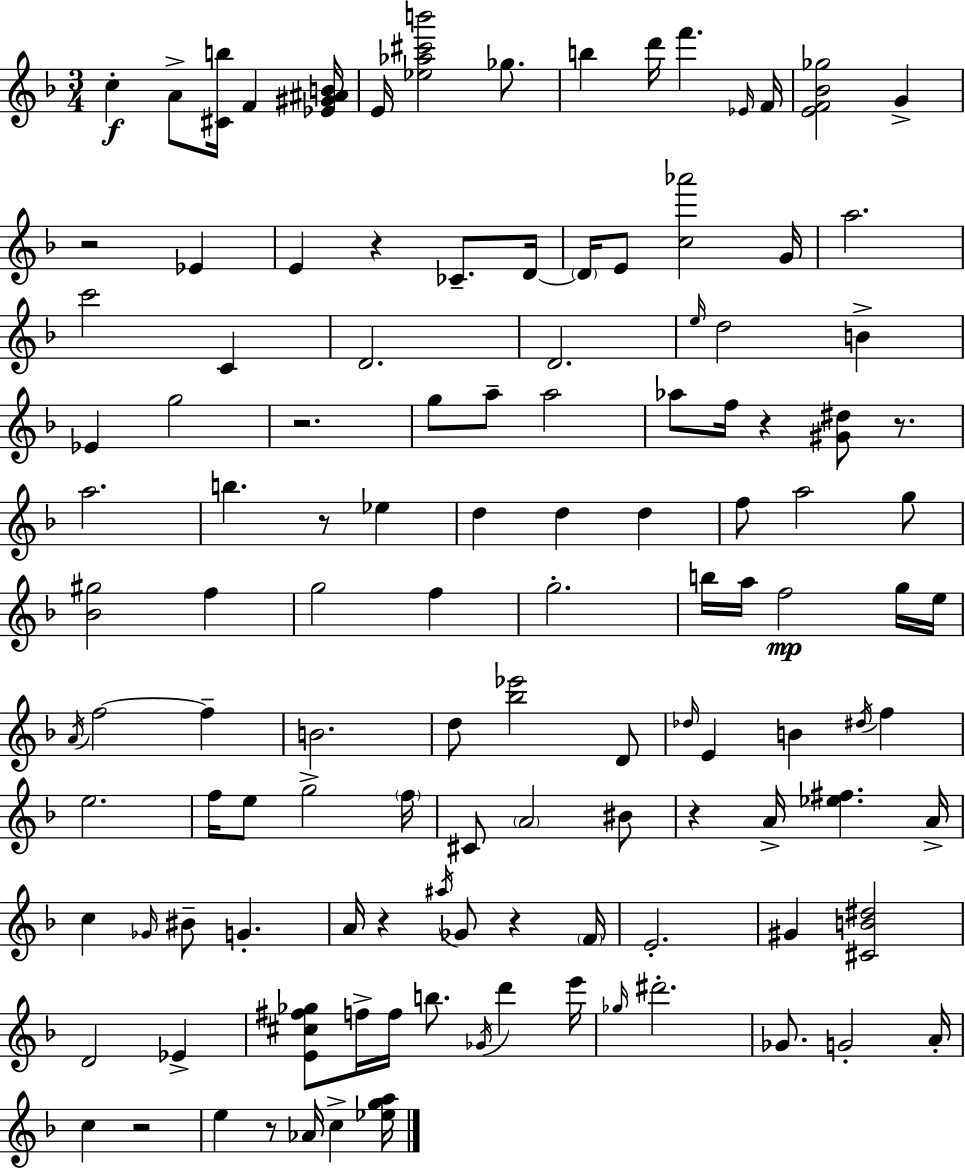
X:1
T:
M:3/4
L:1/8
K:F
!f!.c2 !accent!A [^C=b]/2 F2 [_E^G^A=B]/2 | E/2 [_e_a^c'=b']4 _g3/2 | =b2 d'/2 f'3 {_E/2} F/2 | [EFB_g]4 !accent!=G2 |
z4 _E2 | E2 z2 !tenuto!_C3/2 D/2- | D/2 E [c_a']4 G/2 | a6 |
c'4 C2 | D6 | D6 | {e/2} d4 !accent!=B2 |
_E2 g4 | z6 | g !tenuto!a a4 | _a f/2 z2 [^G^d] z3/2 |
a6 | =b3 z _e2 | d2 d2 d2 | f a4 g |
[B^g]4 f2 | g4 f2 | .g6 | =b/2 a/2 !mp!f4 g/2 e/2 |
{/A/2} f4- !tenuto!f2 | =B6 | d [b_e']4 D | {_d/2} E2 =B2 {/^d/2} f2 |
e6 | f/2 e !accent!g4 f/2 | ^C A4 ^B | z2 !accent!A/2 [_e^f]3 !accent!A/2 |
c2 {_G/2} !tenuto!^B .=G3 | A/2 z2 {/^a/2} _G z2 F/2 | .E6 | ^G2 [^C=B^d]4 |
D4 !accent!_E2 | [E^c^f_g] !accent!=f/2 =f/2 =b3/2 {/_G/2} d'2 e'/2 | {_g/2} .^d'6 | _G3/2 .=G4 .A/2 |
c2 z4 | e2 z _A/2 !accent!c2 [_eg=a]/2 |]